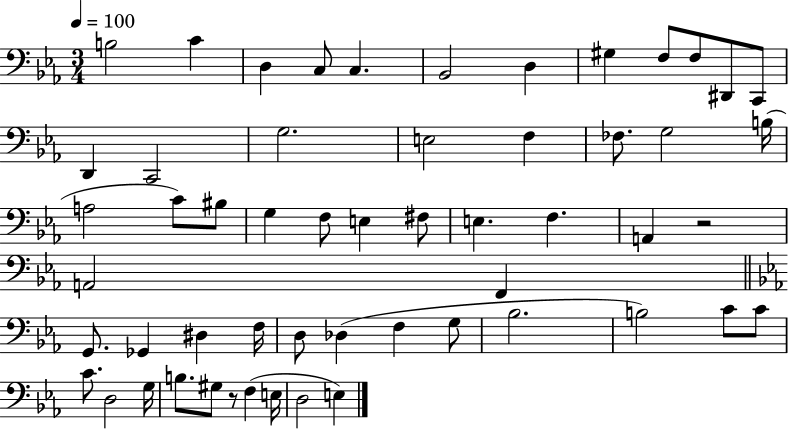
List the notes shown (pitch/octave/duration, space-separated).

B3/h C4/q D3/q C3/e C3/q. Bb2/h D3/q G#3/q F3/e F3/e D#2/e C2/e D2/q C2/h G3/h. E3/h F3/q Fb3/e. G3/h B3/s A3/h C4/e B#3/e G3/q F3/e E3/q F#3/e E3/q. F3/q. A2/q R/h A2/h F2/q G2/e. Gb2/q D#3/q F3/s D3/e Db3/q F3/q G3/e Bb3/h. B3/h C4/e C4/e C4/e. D3/h G3/s B3/e. G#3/e R/e F3/q E3/s D3/h E3/q